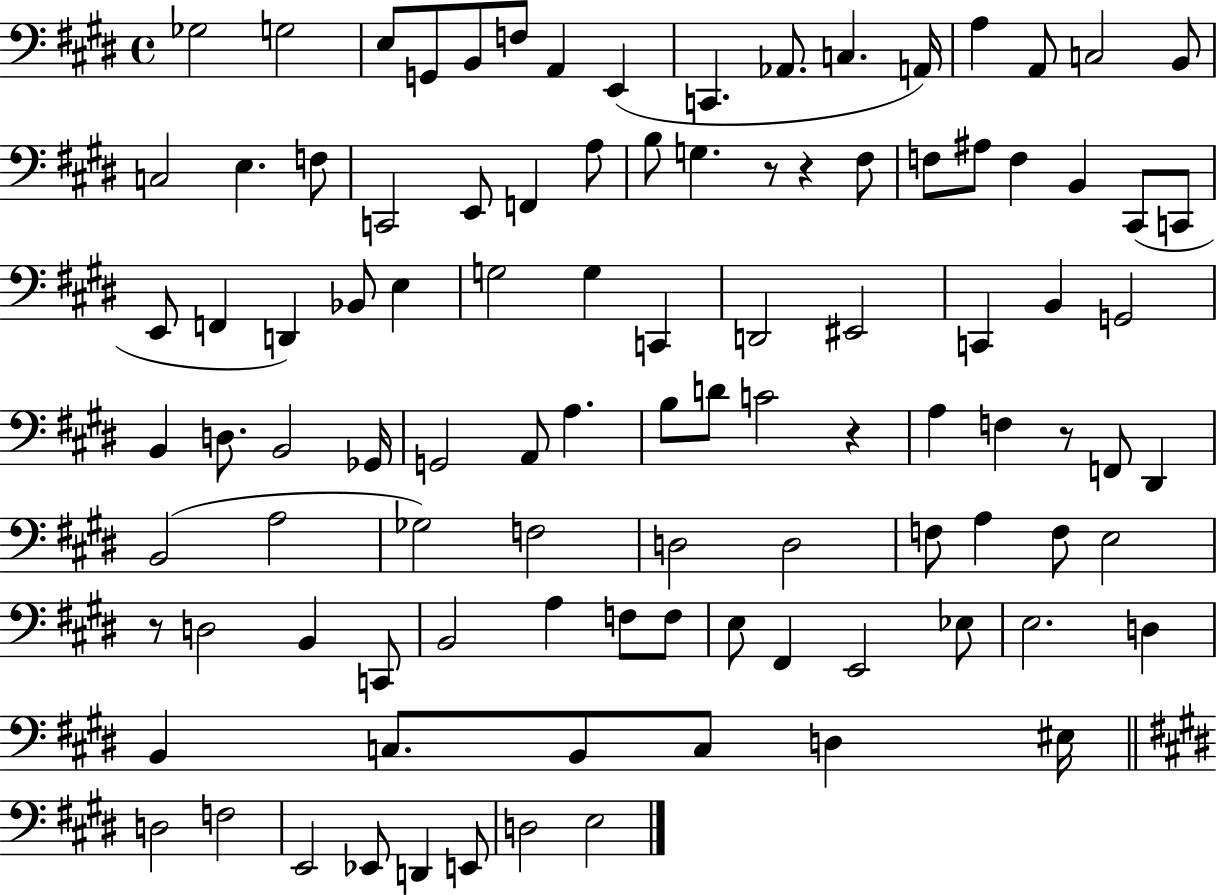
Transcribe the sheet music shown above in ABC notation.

X:1
T:
M:C
L:1/8
K:E clef=bass
_G,4 =G,4 | E, =G,, B,, =F, A,,2 (E,,2 | =C,,3 _A,,3/2 =C,3 =A,,/2) | A,2 A,, =C,4 B,, |
=C,4 E,3 =F, | =C,,4 E,, =F,,2 A, | B, =G,3 z z2 F, | =F, ^A, =F,2 B,,2 (C,, =C,, |
E,, =F,,2 =D,,2) _B,, E,2 | =G,4 =G,2 =C,,2 | =D,,4 ^E,,4 | =C,,2 B,,2 =G,,4 |
B,,2 =D,3/2 B,,4 _G,,/2 | =G,,4 A,, A,3 | B, =D =C4 z2 | A,2 =F,2 z =F,, D,,2 |
(B,,4 A,4 | _G,4) =F,4 | =D,4 =D,4 | =F, A,2 =F, E,4 |
z =D,4 B,,2 =C,, | B,,4 A,2 =F, =F, | E, F,,2 E,,4 _E, | E,6 =D,2 |
B,,2 =C,3/2 B,, =C, =D,2 ^E,/2 ||
K:E clef=bass
=D,4 =F,4 | E,,4 _E,, =D,,2 =E,, | =D,4 E,4 |]